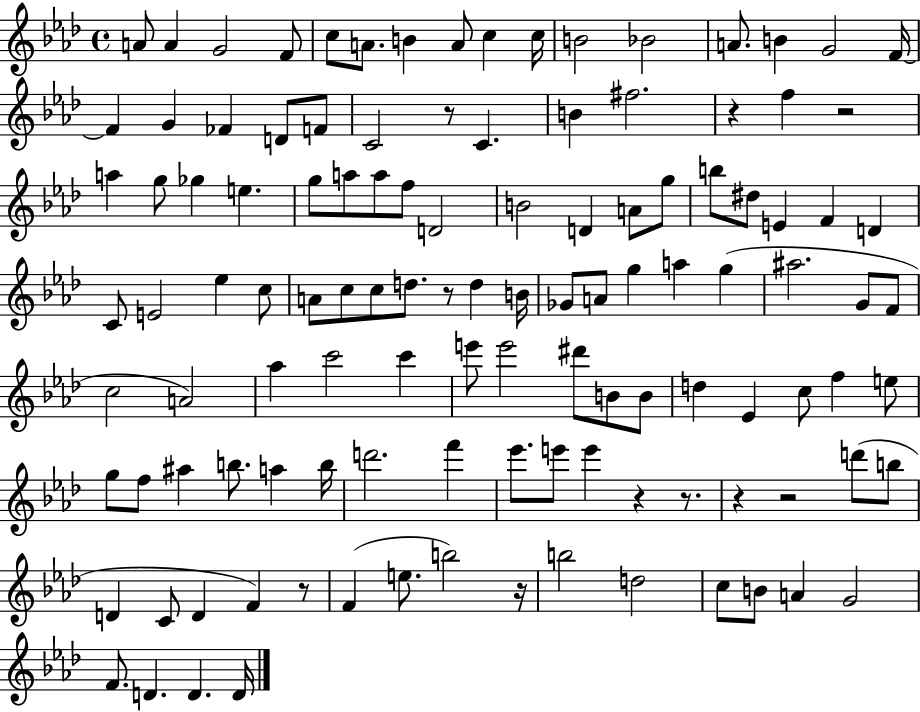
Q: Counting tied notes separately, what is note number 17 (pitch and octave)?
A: F4